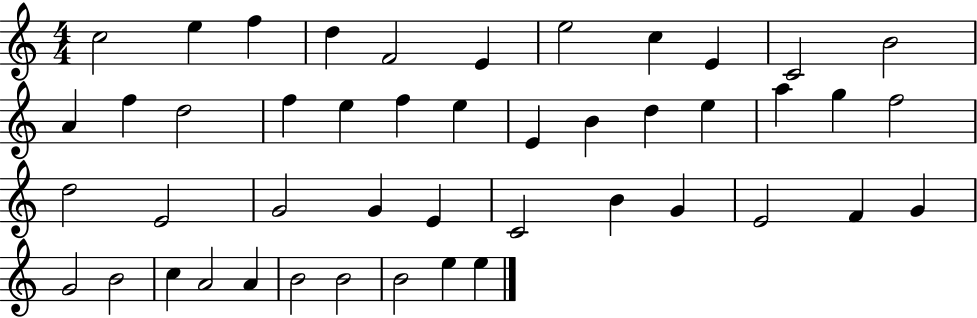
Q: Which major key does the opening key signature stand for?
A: C major